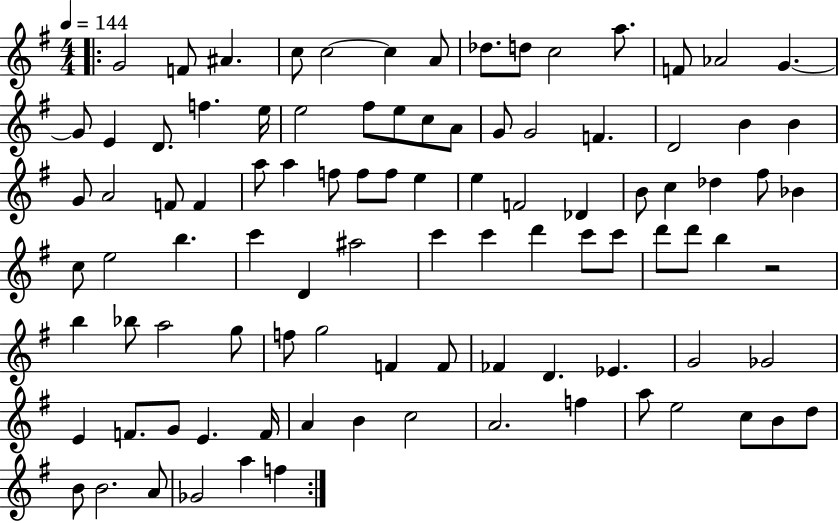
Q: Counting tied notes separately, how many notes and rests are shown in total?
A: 97